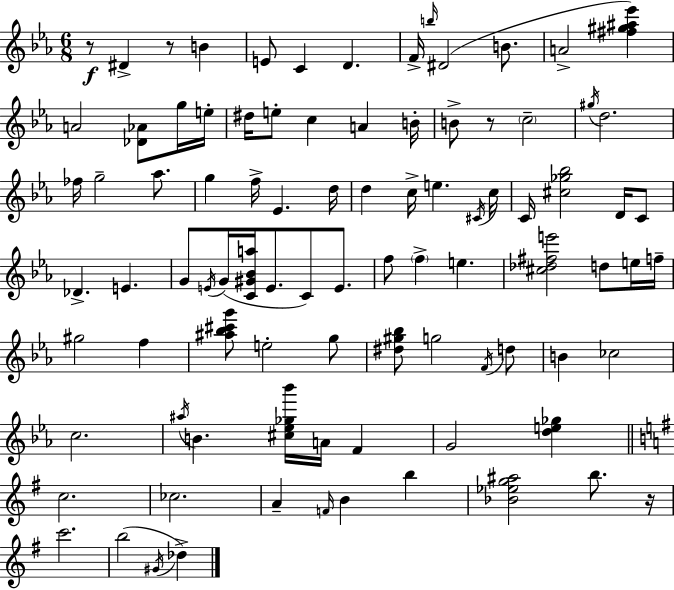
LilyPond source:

{
  \clef treble
  \numericTimeSignature
  \time 6/8
  \key ees \major
  r8\f dis'4-> r8 b'4 | e'8 c'4 d'4. | f'16-> \grace { b''16 }( dis'2 b'8. | a'2-> <fis'' gis'' ais'' ees'''>4) | \break a'2 <des' aes'>8 g''16 e''16-. | dis''16 e''8-. c''4 a'4 b'16-. | b'8-> r8 \parenthesize c''2-- | \acciaccatura { gis''16 } d''2. | \break fes''16 g''2-- aes''8. | g''4 f''16-> ees'4. d''16 | d''4 c''16-> e''4. \acciaccatura { cis'16 } c''16 | c'16 <cis'' ges'' bes''>2 d'16 c'8 | \break des'4.-> e'4. | g'8 \acciaccatura { e'16 } g'16( <c' gis' bes' a''>16 e'8. c'8) e'8. | f''8 \parenthesize f''4-> e''4. | <cis'' des'' fis'' e'''>2 d''8 e''16 f''16-- | \break gis''2 f''4 | <ais'' bes'' cis''' g'''>8 e''2-. g''8 | <dis'' gis'' bes''>8 g''2 \acciaccatura { f'16 } d''8 | b'4 ces''2 | \break c''2. | \acciaccatura { ais''16 } b'4. <cis'' ees'' ges'' bes'''>16 a'16 f'4 | g'2 <d'' e'' ges''>4 | \bar "||" \break \key g \major c''2. | ces''2. | a'4-- \grace { f'16 } b'4 b''4 | <bes' ees'' g'' ais''>2 b''8. r16 | \break c'''2. | b''2( \acciaccatura { gis'16 } des''4->) | \bar "|."
}